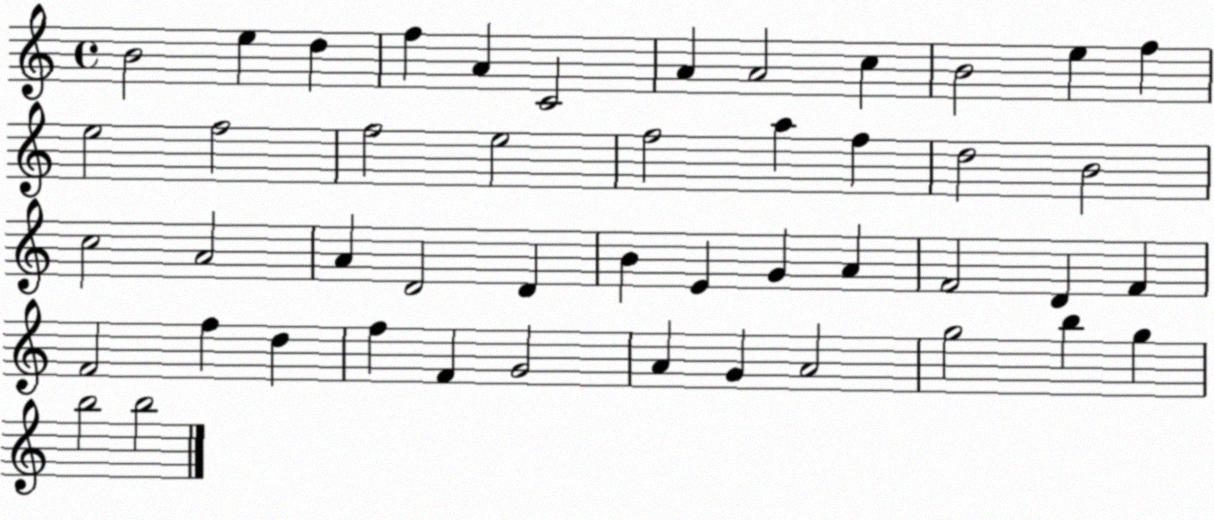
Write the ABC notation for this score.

X:1
T:
M:C
L:1/8
K:C
B4 e2 d2 | f2 A2 C4 | A2 A4 c2 | B4 e2 f2 |
e4 f4 | f4 e4 | f4 a2 f2 | d4 B4 |
c4 A4 | A2 D4 D2 | B2 E2 G2 A2 | F4 D2 F2 |
F4 f2 d2 | f2 F2 G4 | A2 G2 A4 | g4 b2 g2 |
b4 b4 |]